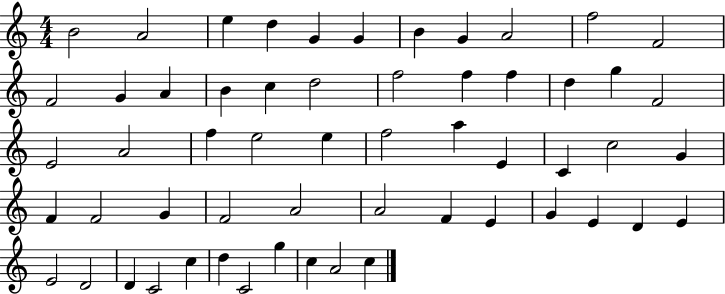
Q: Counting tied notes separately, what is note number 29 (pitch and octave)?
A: F5